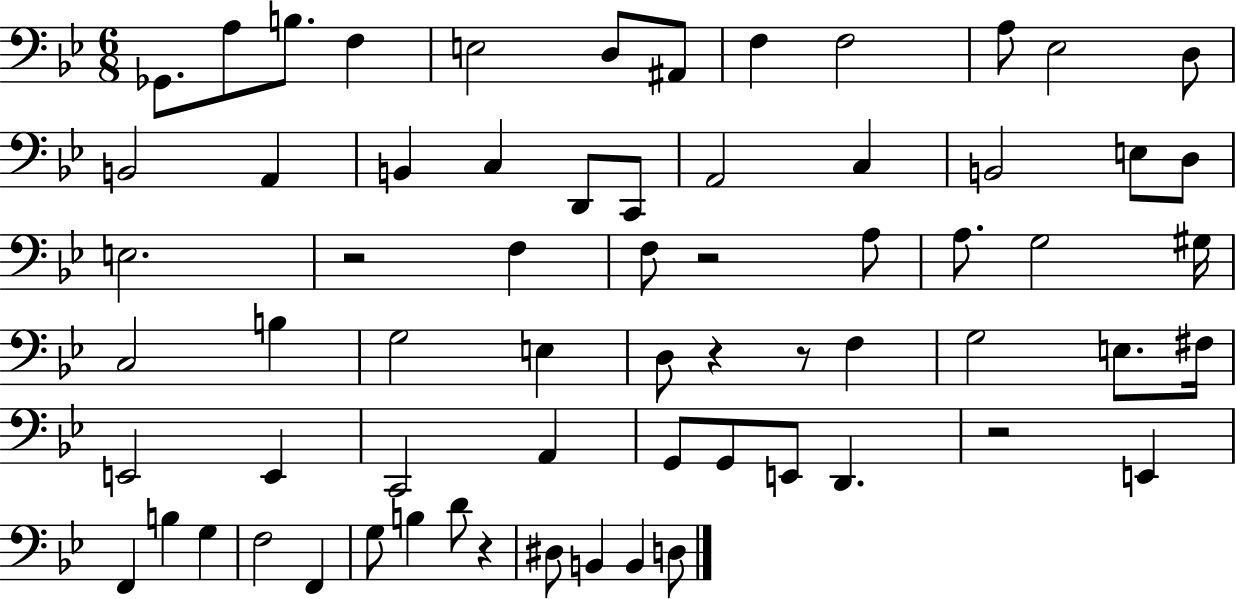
Gb2/e. A3/e B3/e. F3/q E3/h D3/e A#2/e F3/q F3/h A3/e Eb3/h D3/e B2/h A2/q B2/q C3/q D2/e C2/e A2/h C3/q B2/h E3/e D3/e E3/h. R/h F3/q F3/e R/h A3/e A3/e. G3/h G#3/s C3/h B3/q G3/h E3/q D3/e R/q R/e F3/q G3/h E3/e. F#3/s E2/h E2/q C2/h A2/q G2/e G2/e E2/e D2/q. R/h E2/q F2/q B3/q G3/q F3/h F2/q G3/e B3/q D4/e R/q D#3/e B2/q B2/q D3/e